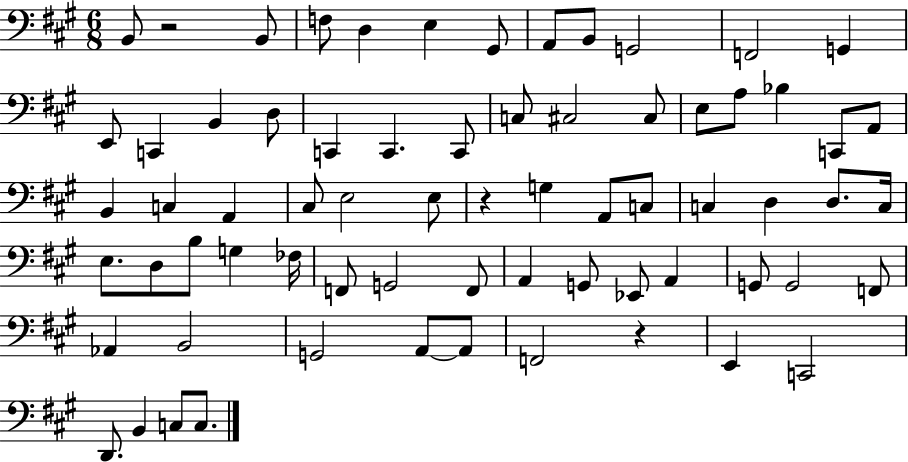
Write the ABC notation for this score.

X:1
T:
M:6/8
L:1/8
K:A clef=bass
B,, z4 B,, | =F, D,2 E,2 G,, | A,, B,, =G,,4 | =F,,4 =G,,2 |
E,, =C,,2 B,,2 D, | =C,,2 =C,,3 =C,, | =C, ^C,4 ^C, | E, A, _B,2 =C,, A,, |
B,,2 =C,2 A,,2 | C, E,4 E, | z2 =G,2 A,, =C, | =C,2 D,2 D,3/2 =C,/2 |
E,3/2 D, B, =G,2 _F,/2 | =F,, =G,,4 =F,, | A,,2 =G,, _E,, A,,2 | =G,, =G,,4 =F,, |
_A,,2 B,,4 | =G,,4 A,,- A,, | =F,,4 z2 | E,,2 =C,,4 |
D,,3/2 B,,2 =C, =C,3/2 |]